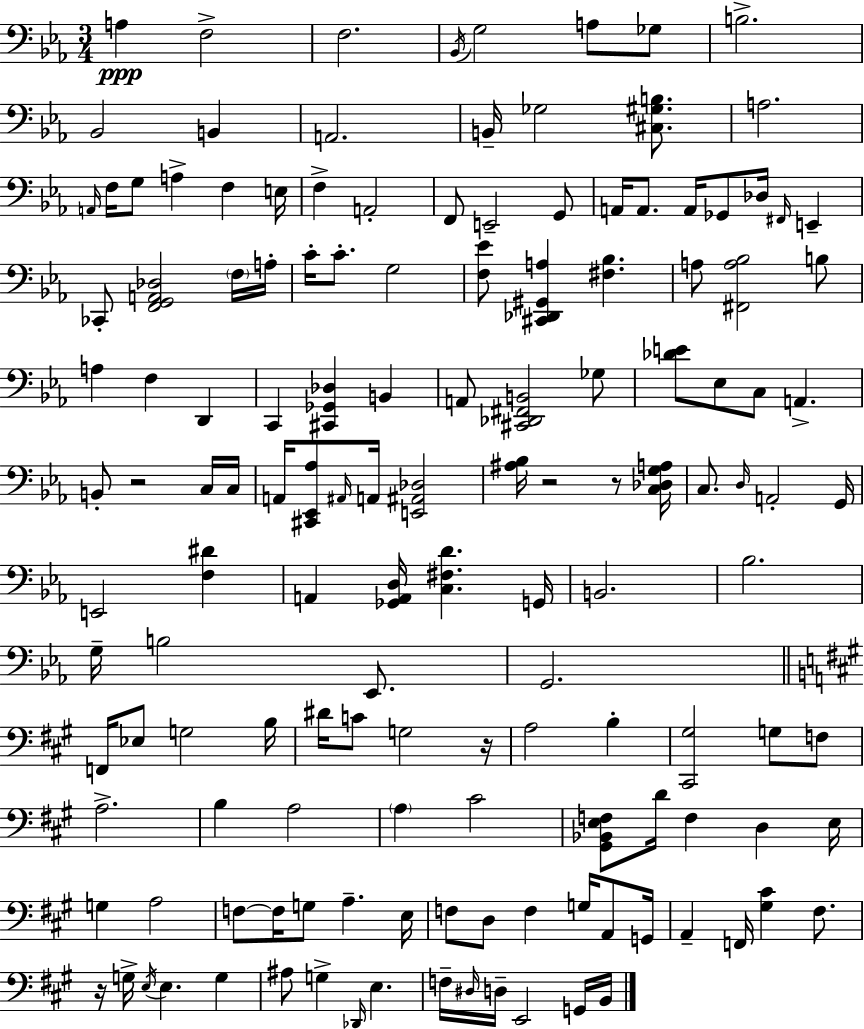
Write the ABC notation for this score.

X:1
T:
M:3/4
L:1/8
K:Eb clef=bass
!ppp!=A,2 !accent!F,4 | F,6 | {/B,,/2} G,4 =A, _G, | !accent!=B,6 |
B,,4 =B,,2 | =A,,6 | !tenuto!=B,,/2 _G,4 [^C,^G,=B,]3/2 | =A,6 |
{=A,,/2} F,/2 G, !accent!=A,2 F,2 =E,/2 | !accent!F,2 .=A,,4 | F,, !tenuto!=E,,4 G,, | =A,,/2 =A,,3/2 =A,,/2 _G,, _D,/2 {^F,,/2} !tenuto!=E,,2 |
._C,, [F,,G,,=A,,_D,]4 F,/2 .=A,/2 | .C/2 .C3/2 G,4 | [F,E] [^C,,_D,,^G,,=A,]2 [^F,B,]3 | =A, [^F,,=A,B,]4 =B, |
=A,2 F,2 D,,2 | C,,2 [^C,,_G,,_D,]2 =B,,2 | =A,, [^C,,_D,,^F,,=B,,]4 _G, | [_D=E] _E, C, !accent!=A,,3 |
.=B,, z4 C,/2 C,/2 | =A,,/2 [^C,,E,,_A,] {^A,,/2} =A,,/2 [=E,,^A,,_D,]4 | [^A,B,]/2 z4 z [C,_D,G,=A,]/2 | C,3/2 {D,/2} .=A,,4 G,,/2 |
=E,,4 [F,^D]2 | =A,,2 [_G,,=A,,D,]/2 [C,^F,D]3 =G,,/2 | =B,,6 | B,6 |
!tenuto!G,/2 =B,4 E,,3/2 | G,,6 ||
K:A clef=bass
=F,,/2 _E, =G,4 B,/2 | ^D/2 =C =G,4 z/2 | A,4 .B,2 | [C,,G,]4 =G, =F, |
!accent!A,6 | B,2 A,4 | A,2 C4 | [G,,_B,,E,=F,] D/2 =F,2 D,2 E,/2 |
=G,2 A,4 | =F,- =F,/2 =G, !tenuto!A,3 E,/2 | =F, D, =F,2 =G,/2 A,, =G,,/2 | !tenuto!A,,2 =F,,/2 [G,C]2 ^F,3/2 |
z/2 !accent!=G,/2 {/E,/2} E,3 =G,2 | ^A, !accent!=G,2 {_D,,/2} E,3 | !tenuto!=F,/2 {^D,/2} !tenuto!=D,/2 E,,4 =G,,/2 B,,/2 |]